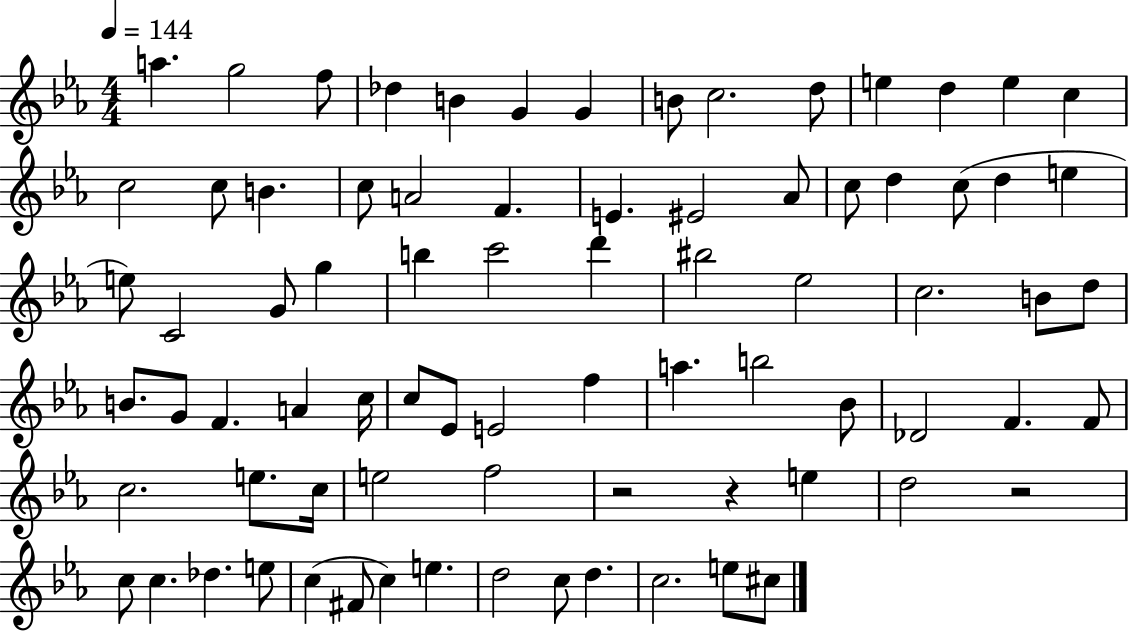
{
  \clef treble
  \numericTimeSignature
  \time 4/4
  \key ees \major
  \tempo 4 = 144
  a''4. g''2 f''8 | des''4 b'4 g'4 g'4 | b'8 c''2. d''8 | e''4 d''4 e''4 c''4 | \break c''2 c''8 b'4. | c''8 a'2 f'4. | e'4. eis'2 aes'8 | c''8 d''4 c''8( d''4 e''4 | \break e''8) c'2 g'8 g''4 | b''4 c'''2 d'''4 | bis''2 ees''2 | c''2. b'8 d''8 | \break b'8. g'8 f'4. a'4 c''16 | c''8 ees'8 e'2 f''4 | a''4. b''2 bes'8 | des'2 f'4. f'8 | \break c''2. e''8. c''16 | e''2 f''2 | r2 r4 e''4 | d''2 r2 | \break c''8 c''4. des''4. e''8 | c''4( fis'8 c''4) e''4. | d''2 c''8 d''4. | c''2. e''8 cis''8 | \break \bar "|."
}